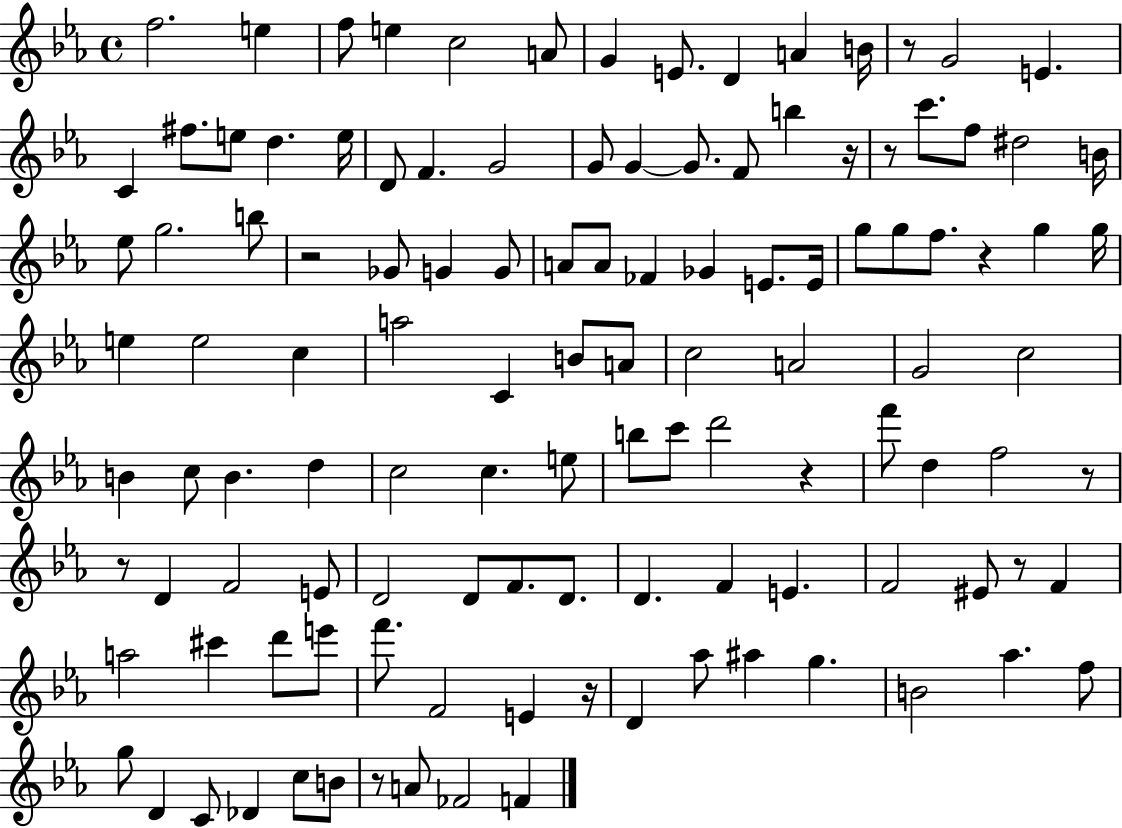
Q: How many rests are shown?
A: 11